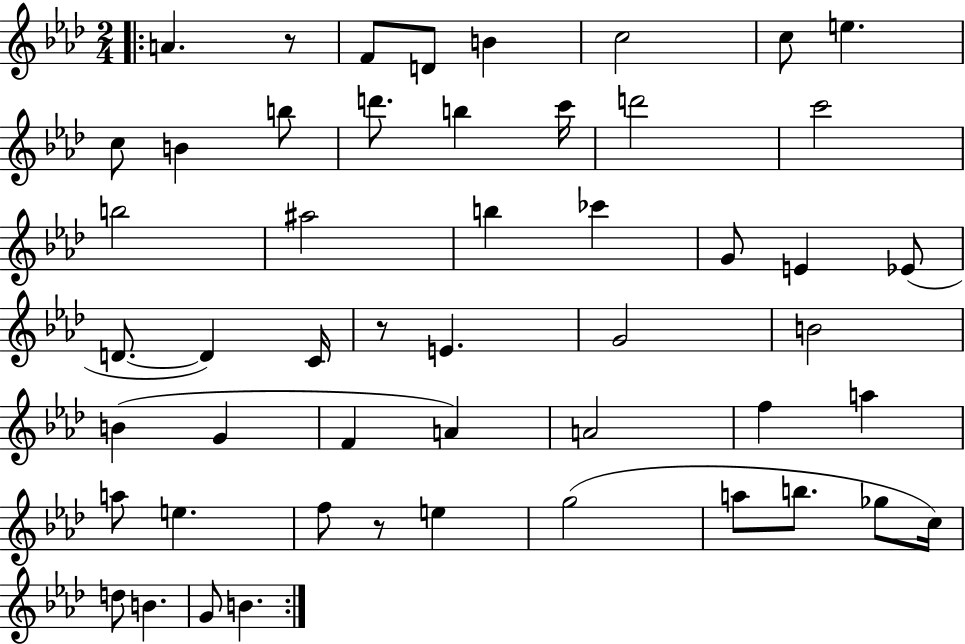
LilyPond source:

{
  \clef treble
  \numericTimeSignature
  \time 2/4
  \key aes \major
  \repeat volta 2 { \bar ".|:" a'4. r8 | f'8 d'8 b'4 | c''2 | c''8 e''4. | \break c''8 b'4 b''8 | d'''8. b''4 c'''16 | d'''2 | c'''2 | \break b''2 | ais''2 | b''4 ces'''4 | g'8 e'4 ees'8( | \break d'8.~ d'4) c'16 | r8 e'4. | g'2 | b'2 | \break b'4( g'4 | f'4 a'4) | a'2 | f''4 a''4 | \break a''8 e''4. | f''8 r8 e''4 | g''2( | a''8 b''8. ges''8 c''16) | \break d''8 b'4. | g'8 b'4. | }
}